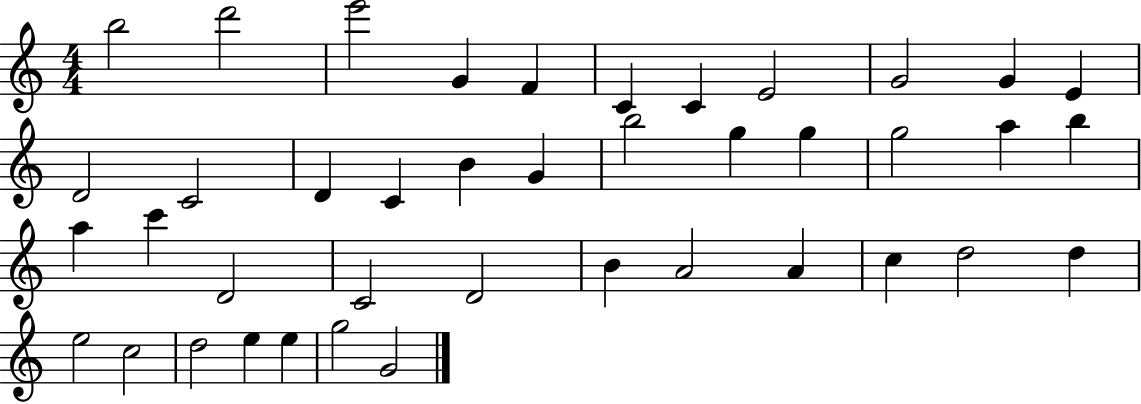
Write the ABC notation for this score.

X:1
T:
M:4/4
L:1/8
K:C
b4 d'4 | e'4 G2 F2 | C2 C2 E4 | G4 G2 E2 |
D4 C4 | D2 C2 B2 G2 | b4 g2 g2 | g4 a2 b2 |
a2 c'2 D4 | C4 D4 | B2 A4 A2 | c2 d4 d2 |
e4 c4 | d4 e2 e2 | g4 G4 |]